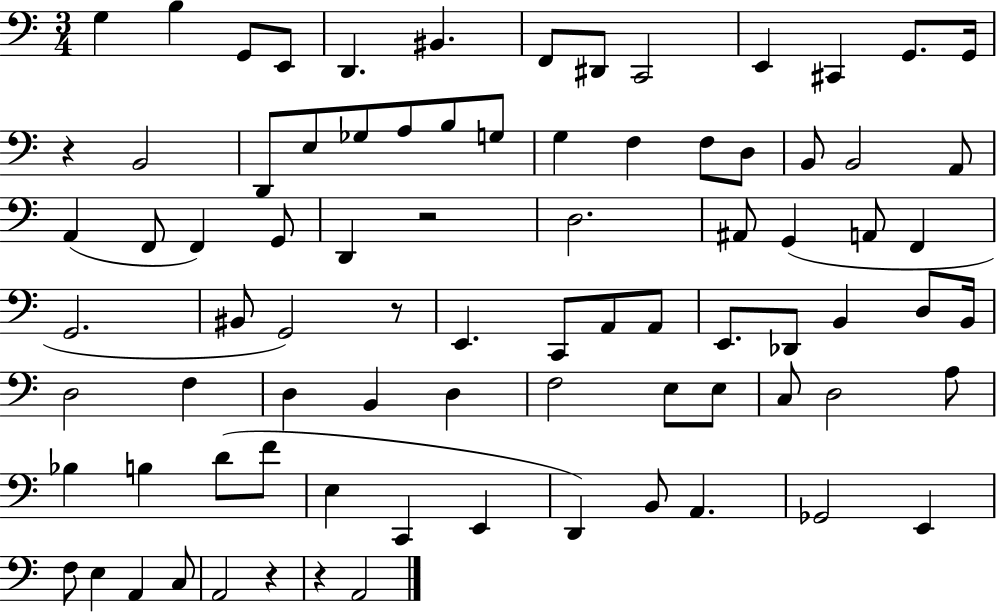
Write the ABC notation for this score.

X:1
T:
M:3/4
L:1/8
K:C clef=bass
G,2 B,2 G,, E,, | D,,3 ^B,,3 | F,, ^D,, C,,4 | E,,2 ^C,,2 G,,3/2 G,,/2 |
z2 B,,4 | D,, E, _G, A, B, =G, | G,2 F,2 F, D, | B,, B,,4 A,, |
(A,,2 F,, F,,2) G,, | D,,2 z4 | D,6 | ^A,, (G,,2 =A,, F,,2 |
G,,6 | ^B,, G,,4) z | E,,3 C,, A,, A,, | E,,3/2 _D,, B,,2 =D, B,,/2 |
D,4 F,2 | D,2 B,,2 D,2 | F,4 E, E, | C, D,4 A, |
_B,2 =B,2 (D F | E,2 C,,2 E,,2 | D,,2) B,, A,,3 | _G,,4 E,,2 |
F, E,2 A,,2 C, | A,,4 z2 | z2 A,,4 |]